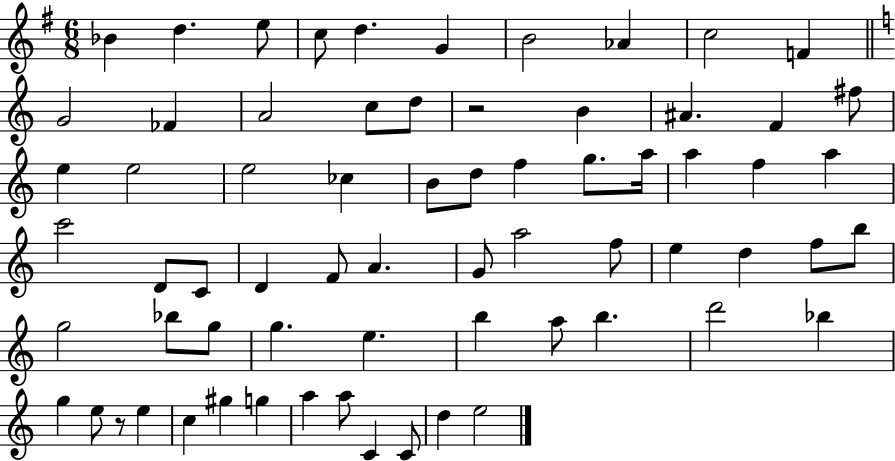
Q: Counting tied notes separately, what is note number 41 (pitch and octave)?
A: E5